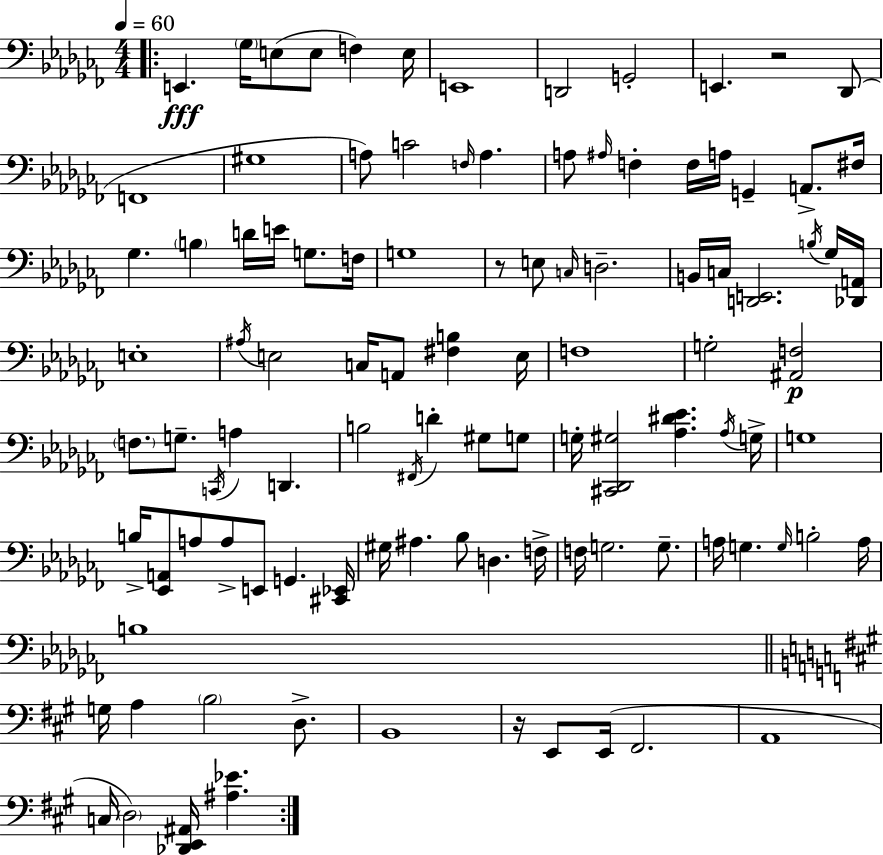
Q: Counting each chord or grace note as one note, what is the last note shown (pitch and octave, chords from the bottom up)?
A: [A#3,Eb4]